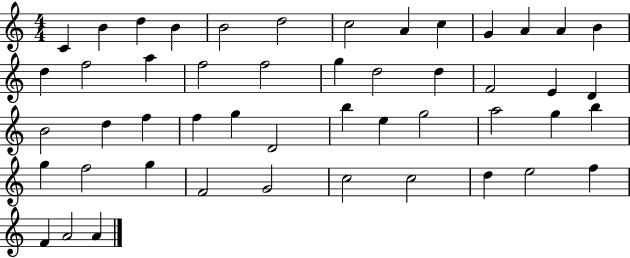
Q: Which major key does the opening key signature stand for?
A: C major